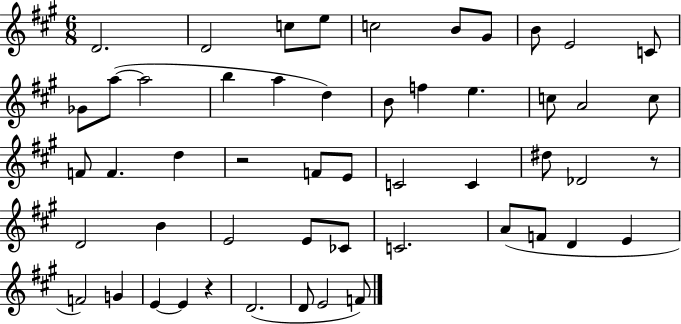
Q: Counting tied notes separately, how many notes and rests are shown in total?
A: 52